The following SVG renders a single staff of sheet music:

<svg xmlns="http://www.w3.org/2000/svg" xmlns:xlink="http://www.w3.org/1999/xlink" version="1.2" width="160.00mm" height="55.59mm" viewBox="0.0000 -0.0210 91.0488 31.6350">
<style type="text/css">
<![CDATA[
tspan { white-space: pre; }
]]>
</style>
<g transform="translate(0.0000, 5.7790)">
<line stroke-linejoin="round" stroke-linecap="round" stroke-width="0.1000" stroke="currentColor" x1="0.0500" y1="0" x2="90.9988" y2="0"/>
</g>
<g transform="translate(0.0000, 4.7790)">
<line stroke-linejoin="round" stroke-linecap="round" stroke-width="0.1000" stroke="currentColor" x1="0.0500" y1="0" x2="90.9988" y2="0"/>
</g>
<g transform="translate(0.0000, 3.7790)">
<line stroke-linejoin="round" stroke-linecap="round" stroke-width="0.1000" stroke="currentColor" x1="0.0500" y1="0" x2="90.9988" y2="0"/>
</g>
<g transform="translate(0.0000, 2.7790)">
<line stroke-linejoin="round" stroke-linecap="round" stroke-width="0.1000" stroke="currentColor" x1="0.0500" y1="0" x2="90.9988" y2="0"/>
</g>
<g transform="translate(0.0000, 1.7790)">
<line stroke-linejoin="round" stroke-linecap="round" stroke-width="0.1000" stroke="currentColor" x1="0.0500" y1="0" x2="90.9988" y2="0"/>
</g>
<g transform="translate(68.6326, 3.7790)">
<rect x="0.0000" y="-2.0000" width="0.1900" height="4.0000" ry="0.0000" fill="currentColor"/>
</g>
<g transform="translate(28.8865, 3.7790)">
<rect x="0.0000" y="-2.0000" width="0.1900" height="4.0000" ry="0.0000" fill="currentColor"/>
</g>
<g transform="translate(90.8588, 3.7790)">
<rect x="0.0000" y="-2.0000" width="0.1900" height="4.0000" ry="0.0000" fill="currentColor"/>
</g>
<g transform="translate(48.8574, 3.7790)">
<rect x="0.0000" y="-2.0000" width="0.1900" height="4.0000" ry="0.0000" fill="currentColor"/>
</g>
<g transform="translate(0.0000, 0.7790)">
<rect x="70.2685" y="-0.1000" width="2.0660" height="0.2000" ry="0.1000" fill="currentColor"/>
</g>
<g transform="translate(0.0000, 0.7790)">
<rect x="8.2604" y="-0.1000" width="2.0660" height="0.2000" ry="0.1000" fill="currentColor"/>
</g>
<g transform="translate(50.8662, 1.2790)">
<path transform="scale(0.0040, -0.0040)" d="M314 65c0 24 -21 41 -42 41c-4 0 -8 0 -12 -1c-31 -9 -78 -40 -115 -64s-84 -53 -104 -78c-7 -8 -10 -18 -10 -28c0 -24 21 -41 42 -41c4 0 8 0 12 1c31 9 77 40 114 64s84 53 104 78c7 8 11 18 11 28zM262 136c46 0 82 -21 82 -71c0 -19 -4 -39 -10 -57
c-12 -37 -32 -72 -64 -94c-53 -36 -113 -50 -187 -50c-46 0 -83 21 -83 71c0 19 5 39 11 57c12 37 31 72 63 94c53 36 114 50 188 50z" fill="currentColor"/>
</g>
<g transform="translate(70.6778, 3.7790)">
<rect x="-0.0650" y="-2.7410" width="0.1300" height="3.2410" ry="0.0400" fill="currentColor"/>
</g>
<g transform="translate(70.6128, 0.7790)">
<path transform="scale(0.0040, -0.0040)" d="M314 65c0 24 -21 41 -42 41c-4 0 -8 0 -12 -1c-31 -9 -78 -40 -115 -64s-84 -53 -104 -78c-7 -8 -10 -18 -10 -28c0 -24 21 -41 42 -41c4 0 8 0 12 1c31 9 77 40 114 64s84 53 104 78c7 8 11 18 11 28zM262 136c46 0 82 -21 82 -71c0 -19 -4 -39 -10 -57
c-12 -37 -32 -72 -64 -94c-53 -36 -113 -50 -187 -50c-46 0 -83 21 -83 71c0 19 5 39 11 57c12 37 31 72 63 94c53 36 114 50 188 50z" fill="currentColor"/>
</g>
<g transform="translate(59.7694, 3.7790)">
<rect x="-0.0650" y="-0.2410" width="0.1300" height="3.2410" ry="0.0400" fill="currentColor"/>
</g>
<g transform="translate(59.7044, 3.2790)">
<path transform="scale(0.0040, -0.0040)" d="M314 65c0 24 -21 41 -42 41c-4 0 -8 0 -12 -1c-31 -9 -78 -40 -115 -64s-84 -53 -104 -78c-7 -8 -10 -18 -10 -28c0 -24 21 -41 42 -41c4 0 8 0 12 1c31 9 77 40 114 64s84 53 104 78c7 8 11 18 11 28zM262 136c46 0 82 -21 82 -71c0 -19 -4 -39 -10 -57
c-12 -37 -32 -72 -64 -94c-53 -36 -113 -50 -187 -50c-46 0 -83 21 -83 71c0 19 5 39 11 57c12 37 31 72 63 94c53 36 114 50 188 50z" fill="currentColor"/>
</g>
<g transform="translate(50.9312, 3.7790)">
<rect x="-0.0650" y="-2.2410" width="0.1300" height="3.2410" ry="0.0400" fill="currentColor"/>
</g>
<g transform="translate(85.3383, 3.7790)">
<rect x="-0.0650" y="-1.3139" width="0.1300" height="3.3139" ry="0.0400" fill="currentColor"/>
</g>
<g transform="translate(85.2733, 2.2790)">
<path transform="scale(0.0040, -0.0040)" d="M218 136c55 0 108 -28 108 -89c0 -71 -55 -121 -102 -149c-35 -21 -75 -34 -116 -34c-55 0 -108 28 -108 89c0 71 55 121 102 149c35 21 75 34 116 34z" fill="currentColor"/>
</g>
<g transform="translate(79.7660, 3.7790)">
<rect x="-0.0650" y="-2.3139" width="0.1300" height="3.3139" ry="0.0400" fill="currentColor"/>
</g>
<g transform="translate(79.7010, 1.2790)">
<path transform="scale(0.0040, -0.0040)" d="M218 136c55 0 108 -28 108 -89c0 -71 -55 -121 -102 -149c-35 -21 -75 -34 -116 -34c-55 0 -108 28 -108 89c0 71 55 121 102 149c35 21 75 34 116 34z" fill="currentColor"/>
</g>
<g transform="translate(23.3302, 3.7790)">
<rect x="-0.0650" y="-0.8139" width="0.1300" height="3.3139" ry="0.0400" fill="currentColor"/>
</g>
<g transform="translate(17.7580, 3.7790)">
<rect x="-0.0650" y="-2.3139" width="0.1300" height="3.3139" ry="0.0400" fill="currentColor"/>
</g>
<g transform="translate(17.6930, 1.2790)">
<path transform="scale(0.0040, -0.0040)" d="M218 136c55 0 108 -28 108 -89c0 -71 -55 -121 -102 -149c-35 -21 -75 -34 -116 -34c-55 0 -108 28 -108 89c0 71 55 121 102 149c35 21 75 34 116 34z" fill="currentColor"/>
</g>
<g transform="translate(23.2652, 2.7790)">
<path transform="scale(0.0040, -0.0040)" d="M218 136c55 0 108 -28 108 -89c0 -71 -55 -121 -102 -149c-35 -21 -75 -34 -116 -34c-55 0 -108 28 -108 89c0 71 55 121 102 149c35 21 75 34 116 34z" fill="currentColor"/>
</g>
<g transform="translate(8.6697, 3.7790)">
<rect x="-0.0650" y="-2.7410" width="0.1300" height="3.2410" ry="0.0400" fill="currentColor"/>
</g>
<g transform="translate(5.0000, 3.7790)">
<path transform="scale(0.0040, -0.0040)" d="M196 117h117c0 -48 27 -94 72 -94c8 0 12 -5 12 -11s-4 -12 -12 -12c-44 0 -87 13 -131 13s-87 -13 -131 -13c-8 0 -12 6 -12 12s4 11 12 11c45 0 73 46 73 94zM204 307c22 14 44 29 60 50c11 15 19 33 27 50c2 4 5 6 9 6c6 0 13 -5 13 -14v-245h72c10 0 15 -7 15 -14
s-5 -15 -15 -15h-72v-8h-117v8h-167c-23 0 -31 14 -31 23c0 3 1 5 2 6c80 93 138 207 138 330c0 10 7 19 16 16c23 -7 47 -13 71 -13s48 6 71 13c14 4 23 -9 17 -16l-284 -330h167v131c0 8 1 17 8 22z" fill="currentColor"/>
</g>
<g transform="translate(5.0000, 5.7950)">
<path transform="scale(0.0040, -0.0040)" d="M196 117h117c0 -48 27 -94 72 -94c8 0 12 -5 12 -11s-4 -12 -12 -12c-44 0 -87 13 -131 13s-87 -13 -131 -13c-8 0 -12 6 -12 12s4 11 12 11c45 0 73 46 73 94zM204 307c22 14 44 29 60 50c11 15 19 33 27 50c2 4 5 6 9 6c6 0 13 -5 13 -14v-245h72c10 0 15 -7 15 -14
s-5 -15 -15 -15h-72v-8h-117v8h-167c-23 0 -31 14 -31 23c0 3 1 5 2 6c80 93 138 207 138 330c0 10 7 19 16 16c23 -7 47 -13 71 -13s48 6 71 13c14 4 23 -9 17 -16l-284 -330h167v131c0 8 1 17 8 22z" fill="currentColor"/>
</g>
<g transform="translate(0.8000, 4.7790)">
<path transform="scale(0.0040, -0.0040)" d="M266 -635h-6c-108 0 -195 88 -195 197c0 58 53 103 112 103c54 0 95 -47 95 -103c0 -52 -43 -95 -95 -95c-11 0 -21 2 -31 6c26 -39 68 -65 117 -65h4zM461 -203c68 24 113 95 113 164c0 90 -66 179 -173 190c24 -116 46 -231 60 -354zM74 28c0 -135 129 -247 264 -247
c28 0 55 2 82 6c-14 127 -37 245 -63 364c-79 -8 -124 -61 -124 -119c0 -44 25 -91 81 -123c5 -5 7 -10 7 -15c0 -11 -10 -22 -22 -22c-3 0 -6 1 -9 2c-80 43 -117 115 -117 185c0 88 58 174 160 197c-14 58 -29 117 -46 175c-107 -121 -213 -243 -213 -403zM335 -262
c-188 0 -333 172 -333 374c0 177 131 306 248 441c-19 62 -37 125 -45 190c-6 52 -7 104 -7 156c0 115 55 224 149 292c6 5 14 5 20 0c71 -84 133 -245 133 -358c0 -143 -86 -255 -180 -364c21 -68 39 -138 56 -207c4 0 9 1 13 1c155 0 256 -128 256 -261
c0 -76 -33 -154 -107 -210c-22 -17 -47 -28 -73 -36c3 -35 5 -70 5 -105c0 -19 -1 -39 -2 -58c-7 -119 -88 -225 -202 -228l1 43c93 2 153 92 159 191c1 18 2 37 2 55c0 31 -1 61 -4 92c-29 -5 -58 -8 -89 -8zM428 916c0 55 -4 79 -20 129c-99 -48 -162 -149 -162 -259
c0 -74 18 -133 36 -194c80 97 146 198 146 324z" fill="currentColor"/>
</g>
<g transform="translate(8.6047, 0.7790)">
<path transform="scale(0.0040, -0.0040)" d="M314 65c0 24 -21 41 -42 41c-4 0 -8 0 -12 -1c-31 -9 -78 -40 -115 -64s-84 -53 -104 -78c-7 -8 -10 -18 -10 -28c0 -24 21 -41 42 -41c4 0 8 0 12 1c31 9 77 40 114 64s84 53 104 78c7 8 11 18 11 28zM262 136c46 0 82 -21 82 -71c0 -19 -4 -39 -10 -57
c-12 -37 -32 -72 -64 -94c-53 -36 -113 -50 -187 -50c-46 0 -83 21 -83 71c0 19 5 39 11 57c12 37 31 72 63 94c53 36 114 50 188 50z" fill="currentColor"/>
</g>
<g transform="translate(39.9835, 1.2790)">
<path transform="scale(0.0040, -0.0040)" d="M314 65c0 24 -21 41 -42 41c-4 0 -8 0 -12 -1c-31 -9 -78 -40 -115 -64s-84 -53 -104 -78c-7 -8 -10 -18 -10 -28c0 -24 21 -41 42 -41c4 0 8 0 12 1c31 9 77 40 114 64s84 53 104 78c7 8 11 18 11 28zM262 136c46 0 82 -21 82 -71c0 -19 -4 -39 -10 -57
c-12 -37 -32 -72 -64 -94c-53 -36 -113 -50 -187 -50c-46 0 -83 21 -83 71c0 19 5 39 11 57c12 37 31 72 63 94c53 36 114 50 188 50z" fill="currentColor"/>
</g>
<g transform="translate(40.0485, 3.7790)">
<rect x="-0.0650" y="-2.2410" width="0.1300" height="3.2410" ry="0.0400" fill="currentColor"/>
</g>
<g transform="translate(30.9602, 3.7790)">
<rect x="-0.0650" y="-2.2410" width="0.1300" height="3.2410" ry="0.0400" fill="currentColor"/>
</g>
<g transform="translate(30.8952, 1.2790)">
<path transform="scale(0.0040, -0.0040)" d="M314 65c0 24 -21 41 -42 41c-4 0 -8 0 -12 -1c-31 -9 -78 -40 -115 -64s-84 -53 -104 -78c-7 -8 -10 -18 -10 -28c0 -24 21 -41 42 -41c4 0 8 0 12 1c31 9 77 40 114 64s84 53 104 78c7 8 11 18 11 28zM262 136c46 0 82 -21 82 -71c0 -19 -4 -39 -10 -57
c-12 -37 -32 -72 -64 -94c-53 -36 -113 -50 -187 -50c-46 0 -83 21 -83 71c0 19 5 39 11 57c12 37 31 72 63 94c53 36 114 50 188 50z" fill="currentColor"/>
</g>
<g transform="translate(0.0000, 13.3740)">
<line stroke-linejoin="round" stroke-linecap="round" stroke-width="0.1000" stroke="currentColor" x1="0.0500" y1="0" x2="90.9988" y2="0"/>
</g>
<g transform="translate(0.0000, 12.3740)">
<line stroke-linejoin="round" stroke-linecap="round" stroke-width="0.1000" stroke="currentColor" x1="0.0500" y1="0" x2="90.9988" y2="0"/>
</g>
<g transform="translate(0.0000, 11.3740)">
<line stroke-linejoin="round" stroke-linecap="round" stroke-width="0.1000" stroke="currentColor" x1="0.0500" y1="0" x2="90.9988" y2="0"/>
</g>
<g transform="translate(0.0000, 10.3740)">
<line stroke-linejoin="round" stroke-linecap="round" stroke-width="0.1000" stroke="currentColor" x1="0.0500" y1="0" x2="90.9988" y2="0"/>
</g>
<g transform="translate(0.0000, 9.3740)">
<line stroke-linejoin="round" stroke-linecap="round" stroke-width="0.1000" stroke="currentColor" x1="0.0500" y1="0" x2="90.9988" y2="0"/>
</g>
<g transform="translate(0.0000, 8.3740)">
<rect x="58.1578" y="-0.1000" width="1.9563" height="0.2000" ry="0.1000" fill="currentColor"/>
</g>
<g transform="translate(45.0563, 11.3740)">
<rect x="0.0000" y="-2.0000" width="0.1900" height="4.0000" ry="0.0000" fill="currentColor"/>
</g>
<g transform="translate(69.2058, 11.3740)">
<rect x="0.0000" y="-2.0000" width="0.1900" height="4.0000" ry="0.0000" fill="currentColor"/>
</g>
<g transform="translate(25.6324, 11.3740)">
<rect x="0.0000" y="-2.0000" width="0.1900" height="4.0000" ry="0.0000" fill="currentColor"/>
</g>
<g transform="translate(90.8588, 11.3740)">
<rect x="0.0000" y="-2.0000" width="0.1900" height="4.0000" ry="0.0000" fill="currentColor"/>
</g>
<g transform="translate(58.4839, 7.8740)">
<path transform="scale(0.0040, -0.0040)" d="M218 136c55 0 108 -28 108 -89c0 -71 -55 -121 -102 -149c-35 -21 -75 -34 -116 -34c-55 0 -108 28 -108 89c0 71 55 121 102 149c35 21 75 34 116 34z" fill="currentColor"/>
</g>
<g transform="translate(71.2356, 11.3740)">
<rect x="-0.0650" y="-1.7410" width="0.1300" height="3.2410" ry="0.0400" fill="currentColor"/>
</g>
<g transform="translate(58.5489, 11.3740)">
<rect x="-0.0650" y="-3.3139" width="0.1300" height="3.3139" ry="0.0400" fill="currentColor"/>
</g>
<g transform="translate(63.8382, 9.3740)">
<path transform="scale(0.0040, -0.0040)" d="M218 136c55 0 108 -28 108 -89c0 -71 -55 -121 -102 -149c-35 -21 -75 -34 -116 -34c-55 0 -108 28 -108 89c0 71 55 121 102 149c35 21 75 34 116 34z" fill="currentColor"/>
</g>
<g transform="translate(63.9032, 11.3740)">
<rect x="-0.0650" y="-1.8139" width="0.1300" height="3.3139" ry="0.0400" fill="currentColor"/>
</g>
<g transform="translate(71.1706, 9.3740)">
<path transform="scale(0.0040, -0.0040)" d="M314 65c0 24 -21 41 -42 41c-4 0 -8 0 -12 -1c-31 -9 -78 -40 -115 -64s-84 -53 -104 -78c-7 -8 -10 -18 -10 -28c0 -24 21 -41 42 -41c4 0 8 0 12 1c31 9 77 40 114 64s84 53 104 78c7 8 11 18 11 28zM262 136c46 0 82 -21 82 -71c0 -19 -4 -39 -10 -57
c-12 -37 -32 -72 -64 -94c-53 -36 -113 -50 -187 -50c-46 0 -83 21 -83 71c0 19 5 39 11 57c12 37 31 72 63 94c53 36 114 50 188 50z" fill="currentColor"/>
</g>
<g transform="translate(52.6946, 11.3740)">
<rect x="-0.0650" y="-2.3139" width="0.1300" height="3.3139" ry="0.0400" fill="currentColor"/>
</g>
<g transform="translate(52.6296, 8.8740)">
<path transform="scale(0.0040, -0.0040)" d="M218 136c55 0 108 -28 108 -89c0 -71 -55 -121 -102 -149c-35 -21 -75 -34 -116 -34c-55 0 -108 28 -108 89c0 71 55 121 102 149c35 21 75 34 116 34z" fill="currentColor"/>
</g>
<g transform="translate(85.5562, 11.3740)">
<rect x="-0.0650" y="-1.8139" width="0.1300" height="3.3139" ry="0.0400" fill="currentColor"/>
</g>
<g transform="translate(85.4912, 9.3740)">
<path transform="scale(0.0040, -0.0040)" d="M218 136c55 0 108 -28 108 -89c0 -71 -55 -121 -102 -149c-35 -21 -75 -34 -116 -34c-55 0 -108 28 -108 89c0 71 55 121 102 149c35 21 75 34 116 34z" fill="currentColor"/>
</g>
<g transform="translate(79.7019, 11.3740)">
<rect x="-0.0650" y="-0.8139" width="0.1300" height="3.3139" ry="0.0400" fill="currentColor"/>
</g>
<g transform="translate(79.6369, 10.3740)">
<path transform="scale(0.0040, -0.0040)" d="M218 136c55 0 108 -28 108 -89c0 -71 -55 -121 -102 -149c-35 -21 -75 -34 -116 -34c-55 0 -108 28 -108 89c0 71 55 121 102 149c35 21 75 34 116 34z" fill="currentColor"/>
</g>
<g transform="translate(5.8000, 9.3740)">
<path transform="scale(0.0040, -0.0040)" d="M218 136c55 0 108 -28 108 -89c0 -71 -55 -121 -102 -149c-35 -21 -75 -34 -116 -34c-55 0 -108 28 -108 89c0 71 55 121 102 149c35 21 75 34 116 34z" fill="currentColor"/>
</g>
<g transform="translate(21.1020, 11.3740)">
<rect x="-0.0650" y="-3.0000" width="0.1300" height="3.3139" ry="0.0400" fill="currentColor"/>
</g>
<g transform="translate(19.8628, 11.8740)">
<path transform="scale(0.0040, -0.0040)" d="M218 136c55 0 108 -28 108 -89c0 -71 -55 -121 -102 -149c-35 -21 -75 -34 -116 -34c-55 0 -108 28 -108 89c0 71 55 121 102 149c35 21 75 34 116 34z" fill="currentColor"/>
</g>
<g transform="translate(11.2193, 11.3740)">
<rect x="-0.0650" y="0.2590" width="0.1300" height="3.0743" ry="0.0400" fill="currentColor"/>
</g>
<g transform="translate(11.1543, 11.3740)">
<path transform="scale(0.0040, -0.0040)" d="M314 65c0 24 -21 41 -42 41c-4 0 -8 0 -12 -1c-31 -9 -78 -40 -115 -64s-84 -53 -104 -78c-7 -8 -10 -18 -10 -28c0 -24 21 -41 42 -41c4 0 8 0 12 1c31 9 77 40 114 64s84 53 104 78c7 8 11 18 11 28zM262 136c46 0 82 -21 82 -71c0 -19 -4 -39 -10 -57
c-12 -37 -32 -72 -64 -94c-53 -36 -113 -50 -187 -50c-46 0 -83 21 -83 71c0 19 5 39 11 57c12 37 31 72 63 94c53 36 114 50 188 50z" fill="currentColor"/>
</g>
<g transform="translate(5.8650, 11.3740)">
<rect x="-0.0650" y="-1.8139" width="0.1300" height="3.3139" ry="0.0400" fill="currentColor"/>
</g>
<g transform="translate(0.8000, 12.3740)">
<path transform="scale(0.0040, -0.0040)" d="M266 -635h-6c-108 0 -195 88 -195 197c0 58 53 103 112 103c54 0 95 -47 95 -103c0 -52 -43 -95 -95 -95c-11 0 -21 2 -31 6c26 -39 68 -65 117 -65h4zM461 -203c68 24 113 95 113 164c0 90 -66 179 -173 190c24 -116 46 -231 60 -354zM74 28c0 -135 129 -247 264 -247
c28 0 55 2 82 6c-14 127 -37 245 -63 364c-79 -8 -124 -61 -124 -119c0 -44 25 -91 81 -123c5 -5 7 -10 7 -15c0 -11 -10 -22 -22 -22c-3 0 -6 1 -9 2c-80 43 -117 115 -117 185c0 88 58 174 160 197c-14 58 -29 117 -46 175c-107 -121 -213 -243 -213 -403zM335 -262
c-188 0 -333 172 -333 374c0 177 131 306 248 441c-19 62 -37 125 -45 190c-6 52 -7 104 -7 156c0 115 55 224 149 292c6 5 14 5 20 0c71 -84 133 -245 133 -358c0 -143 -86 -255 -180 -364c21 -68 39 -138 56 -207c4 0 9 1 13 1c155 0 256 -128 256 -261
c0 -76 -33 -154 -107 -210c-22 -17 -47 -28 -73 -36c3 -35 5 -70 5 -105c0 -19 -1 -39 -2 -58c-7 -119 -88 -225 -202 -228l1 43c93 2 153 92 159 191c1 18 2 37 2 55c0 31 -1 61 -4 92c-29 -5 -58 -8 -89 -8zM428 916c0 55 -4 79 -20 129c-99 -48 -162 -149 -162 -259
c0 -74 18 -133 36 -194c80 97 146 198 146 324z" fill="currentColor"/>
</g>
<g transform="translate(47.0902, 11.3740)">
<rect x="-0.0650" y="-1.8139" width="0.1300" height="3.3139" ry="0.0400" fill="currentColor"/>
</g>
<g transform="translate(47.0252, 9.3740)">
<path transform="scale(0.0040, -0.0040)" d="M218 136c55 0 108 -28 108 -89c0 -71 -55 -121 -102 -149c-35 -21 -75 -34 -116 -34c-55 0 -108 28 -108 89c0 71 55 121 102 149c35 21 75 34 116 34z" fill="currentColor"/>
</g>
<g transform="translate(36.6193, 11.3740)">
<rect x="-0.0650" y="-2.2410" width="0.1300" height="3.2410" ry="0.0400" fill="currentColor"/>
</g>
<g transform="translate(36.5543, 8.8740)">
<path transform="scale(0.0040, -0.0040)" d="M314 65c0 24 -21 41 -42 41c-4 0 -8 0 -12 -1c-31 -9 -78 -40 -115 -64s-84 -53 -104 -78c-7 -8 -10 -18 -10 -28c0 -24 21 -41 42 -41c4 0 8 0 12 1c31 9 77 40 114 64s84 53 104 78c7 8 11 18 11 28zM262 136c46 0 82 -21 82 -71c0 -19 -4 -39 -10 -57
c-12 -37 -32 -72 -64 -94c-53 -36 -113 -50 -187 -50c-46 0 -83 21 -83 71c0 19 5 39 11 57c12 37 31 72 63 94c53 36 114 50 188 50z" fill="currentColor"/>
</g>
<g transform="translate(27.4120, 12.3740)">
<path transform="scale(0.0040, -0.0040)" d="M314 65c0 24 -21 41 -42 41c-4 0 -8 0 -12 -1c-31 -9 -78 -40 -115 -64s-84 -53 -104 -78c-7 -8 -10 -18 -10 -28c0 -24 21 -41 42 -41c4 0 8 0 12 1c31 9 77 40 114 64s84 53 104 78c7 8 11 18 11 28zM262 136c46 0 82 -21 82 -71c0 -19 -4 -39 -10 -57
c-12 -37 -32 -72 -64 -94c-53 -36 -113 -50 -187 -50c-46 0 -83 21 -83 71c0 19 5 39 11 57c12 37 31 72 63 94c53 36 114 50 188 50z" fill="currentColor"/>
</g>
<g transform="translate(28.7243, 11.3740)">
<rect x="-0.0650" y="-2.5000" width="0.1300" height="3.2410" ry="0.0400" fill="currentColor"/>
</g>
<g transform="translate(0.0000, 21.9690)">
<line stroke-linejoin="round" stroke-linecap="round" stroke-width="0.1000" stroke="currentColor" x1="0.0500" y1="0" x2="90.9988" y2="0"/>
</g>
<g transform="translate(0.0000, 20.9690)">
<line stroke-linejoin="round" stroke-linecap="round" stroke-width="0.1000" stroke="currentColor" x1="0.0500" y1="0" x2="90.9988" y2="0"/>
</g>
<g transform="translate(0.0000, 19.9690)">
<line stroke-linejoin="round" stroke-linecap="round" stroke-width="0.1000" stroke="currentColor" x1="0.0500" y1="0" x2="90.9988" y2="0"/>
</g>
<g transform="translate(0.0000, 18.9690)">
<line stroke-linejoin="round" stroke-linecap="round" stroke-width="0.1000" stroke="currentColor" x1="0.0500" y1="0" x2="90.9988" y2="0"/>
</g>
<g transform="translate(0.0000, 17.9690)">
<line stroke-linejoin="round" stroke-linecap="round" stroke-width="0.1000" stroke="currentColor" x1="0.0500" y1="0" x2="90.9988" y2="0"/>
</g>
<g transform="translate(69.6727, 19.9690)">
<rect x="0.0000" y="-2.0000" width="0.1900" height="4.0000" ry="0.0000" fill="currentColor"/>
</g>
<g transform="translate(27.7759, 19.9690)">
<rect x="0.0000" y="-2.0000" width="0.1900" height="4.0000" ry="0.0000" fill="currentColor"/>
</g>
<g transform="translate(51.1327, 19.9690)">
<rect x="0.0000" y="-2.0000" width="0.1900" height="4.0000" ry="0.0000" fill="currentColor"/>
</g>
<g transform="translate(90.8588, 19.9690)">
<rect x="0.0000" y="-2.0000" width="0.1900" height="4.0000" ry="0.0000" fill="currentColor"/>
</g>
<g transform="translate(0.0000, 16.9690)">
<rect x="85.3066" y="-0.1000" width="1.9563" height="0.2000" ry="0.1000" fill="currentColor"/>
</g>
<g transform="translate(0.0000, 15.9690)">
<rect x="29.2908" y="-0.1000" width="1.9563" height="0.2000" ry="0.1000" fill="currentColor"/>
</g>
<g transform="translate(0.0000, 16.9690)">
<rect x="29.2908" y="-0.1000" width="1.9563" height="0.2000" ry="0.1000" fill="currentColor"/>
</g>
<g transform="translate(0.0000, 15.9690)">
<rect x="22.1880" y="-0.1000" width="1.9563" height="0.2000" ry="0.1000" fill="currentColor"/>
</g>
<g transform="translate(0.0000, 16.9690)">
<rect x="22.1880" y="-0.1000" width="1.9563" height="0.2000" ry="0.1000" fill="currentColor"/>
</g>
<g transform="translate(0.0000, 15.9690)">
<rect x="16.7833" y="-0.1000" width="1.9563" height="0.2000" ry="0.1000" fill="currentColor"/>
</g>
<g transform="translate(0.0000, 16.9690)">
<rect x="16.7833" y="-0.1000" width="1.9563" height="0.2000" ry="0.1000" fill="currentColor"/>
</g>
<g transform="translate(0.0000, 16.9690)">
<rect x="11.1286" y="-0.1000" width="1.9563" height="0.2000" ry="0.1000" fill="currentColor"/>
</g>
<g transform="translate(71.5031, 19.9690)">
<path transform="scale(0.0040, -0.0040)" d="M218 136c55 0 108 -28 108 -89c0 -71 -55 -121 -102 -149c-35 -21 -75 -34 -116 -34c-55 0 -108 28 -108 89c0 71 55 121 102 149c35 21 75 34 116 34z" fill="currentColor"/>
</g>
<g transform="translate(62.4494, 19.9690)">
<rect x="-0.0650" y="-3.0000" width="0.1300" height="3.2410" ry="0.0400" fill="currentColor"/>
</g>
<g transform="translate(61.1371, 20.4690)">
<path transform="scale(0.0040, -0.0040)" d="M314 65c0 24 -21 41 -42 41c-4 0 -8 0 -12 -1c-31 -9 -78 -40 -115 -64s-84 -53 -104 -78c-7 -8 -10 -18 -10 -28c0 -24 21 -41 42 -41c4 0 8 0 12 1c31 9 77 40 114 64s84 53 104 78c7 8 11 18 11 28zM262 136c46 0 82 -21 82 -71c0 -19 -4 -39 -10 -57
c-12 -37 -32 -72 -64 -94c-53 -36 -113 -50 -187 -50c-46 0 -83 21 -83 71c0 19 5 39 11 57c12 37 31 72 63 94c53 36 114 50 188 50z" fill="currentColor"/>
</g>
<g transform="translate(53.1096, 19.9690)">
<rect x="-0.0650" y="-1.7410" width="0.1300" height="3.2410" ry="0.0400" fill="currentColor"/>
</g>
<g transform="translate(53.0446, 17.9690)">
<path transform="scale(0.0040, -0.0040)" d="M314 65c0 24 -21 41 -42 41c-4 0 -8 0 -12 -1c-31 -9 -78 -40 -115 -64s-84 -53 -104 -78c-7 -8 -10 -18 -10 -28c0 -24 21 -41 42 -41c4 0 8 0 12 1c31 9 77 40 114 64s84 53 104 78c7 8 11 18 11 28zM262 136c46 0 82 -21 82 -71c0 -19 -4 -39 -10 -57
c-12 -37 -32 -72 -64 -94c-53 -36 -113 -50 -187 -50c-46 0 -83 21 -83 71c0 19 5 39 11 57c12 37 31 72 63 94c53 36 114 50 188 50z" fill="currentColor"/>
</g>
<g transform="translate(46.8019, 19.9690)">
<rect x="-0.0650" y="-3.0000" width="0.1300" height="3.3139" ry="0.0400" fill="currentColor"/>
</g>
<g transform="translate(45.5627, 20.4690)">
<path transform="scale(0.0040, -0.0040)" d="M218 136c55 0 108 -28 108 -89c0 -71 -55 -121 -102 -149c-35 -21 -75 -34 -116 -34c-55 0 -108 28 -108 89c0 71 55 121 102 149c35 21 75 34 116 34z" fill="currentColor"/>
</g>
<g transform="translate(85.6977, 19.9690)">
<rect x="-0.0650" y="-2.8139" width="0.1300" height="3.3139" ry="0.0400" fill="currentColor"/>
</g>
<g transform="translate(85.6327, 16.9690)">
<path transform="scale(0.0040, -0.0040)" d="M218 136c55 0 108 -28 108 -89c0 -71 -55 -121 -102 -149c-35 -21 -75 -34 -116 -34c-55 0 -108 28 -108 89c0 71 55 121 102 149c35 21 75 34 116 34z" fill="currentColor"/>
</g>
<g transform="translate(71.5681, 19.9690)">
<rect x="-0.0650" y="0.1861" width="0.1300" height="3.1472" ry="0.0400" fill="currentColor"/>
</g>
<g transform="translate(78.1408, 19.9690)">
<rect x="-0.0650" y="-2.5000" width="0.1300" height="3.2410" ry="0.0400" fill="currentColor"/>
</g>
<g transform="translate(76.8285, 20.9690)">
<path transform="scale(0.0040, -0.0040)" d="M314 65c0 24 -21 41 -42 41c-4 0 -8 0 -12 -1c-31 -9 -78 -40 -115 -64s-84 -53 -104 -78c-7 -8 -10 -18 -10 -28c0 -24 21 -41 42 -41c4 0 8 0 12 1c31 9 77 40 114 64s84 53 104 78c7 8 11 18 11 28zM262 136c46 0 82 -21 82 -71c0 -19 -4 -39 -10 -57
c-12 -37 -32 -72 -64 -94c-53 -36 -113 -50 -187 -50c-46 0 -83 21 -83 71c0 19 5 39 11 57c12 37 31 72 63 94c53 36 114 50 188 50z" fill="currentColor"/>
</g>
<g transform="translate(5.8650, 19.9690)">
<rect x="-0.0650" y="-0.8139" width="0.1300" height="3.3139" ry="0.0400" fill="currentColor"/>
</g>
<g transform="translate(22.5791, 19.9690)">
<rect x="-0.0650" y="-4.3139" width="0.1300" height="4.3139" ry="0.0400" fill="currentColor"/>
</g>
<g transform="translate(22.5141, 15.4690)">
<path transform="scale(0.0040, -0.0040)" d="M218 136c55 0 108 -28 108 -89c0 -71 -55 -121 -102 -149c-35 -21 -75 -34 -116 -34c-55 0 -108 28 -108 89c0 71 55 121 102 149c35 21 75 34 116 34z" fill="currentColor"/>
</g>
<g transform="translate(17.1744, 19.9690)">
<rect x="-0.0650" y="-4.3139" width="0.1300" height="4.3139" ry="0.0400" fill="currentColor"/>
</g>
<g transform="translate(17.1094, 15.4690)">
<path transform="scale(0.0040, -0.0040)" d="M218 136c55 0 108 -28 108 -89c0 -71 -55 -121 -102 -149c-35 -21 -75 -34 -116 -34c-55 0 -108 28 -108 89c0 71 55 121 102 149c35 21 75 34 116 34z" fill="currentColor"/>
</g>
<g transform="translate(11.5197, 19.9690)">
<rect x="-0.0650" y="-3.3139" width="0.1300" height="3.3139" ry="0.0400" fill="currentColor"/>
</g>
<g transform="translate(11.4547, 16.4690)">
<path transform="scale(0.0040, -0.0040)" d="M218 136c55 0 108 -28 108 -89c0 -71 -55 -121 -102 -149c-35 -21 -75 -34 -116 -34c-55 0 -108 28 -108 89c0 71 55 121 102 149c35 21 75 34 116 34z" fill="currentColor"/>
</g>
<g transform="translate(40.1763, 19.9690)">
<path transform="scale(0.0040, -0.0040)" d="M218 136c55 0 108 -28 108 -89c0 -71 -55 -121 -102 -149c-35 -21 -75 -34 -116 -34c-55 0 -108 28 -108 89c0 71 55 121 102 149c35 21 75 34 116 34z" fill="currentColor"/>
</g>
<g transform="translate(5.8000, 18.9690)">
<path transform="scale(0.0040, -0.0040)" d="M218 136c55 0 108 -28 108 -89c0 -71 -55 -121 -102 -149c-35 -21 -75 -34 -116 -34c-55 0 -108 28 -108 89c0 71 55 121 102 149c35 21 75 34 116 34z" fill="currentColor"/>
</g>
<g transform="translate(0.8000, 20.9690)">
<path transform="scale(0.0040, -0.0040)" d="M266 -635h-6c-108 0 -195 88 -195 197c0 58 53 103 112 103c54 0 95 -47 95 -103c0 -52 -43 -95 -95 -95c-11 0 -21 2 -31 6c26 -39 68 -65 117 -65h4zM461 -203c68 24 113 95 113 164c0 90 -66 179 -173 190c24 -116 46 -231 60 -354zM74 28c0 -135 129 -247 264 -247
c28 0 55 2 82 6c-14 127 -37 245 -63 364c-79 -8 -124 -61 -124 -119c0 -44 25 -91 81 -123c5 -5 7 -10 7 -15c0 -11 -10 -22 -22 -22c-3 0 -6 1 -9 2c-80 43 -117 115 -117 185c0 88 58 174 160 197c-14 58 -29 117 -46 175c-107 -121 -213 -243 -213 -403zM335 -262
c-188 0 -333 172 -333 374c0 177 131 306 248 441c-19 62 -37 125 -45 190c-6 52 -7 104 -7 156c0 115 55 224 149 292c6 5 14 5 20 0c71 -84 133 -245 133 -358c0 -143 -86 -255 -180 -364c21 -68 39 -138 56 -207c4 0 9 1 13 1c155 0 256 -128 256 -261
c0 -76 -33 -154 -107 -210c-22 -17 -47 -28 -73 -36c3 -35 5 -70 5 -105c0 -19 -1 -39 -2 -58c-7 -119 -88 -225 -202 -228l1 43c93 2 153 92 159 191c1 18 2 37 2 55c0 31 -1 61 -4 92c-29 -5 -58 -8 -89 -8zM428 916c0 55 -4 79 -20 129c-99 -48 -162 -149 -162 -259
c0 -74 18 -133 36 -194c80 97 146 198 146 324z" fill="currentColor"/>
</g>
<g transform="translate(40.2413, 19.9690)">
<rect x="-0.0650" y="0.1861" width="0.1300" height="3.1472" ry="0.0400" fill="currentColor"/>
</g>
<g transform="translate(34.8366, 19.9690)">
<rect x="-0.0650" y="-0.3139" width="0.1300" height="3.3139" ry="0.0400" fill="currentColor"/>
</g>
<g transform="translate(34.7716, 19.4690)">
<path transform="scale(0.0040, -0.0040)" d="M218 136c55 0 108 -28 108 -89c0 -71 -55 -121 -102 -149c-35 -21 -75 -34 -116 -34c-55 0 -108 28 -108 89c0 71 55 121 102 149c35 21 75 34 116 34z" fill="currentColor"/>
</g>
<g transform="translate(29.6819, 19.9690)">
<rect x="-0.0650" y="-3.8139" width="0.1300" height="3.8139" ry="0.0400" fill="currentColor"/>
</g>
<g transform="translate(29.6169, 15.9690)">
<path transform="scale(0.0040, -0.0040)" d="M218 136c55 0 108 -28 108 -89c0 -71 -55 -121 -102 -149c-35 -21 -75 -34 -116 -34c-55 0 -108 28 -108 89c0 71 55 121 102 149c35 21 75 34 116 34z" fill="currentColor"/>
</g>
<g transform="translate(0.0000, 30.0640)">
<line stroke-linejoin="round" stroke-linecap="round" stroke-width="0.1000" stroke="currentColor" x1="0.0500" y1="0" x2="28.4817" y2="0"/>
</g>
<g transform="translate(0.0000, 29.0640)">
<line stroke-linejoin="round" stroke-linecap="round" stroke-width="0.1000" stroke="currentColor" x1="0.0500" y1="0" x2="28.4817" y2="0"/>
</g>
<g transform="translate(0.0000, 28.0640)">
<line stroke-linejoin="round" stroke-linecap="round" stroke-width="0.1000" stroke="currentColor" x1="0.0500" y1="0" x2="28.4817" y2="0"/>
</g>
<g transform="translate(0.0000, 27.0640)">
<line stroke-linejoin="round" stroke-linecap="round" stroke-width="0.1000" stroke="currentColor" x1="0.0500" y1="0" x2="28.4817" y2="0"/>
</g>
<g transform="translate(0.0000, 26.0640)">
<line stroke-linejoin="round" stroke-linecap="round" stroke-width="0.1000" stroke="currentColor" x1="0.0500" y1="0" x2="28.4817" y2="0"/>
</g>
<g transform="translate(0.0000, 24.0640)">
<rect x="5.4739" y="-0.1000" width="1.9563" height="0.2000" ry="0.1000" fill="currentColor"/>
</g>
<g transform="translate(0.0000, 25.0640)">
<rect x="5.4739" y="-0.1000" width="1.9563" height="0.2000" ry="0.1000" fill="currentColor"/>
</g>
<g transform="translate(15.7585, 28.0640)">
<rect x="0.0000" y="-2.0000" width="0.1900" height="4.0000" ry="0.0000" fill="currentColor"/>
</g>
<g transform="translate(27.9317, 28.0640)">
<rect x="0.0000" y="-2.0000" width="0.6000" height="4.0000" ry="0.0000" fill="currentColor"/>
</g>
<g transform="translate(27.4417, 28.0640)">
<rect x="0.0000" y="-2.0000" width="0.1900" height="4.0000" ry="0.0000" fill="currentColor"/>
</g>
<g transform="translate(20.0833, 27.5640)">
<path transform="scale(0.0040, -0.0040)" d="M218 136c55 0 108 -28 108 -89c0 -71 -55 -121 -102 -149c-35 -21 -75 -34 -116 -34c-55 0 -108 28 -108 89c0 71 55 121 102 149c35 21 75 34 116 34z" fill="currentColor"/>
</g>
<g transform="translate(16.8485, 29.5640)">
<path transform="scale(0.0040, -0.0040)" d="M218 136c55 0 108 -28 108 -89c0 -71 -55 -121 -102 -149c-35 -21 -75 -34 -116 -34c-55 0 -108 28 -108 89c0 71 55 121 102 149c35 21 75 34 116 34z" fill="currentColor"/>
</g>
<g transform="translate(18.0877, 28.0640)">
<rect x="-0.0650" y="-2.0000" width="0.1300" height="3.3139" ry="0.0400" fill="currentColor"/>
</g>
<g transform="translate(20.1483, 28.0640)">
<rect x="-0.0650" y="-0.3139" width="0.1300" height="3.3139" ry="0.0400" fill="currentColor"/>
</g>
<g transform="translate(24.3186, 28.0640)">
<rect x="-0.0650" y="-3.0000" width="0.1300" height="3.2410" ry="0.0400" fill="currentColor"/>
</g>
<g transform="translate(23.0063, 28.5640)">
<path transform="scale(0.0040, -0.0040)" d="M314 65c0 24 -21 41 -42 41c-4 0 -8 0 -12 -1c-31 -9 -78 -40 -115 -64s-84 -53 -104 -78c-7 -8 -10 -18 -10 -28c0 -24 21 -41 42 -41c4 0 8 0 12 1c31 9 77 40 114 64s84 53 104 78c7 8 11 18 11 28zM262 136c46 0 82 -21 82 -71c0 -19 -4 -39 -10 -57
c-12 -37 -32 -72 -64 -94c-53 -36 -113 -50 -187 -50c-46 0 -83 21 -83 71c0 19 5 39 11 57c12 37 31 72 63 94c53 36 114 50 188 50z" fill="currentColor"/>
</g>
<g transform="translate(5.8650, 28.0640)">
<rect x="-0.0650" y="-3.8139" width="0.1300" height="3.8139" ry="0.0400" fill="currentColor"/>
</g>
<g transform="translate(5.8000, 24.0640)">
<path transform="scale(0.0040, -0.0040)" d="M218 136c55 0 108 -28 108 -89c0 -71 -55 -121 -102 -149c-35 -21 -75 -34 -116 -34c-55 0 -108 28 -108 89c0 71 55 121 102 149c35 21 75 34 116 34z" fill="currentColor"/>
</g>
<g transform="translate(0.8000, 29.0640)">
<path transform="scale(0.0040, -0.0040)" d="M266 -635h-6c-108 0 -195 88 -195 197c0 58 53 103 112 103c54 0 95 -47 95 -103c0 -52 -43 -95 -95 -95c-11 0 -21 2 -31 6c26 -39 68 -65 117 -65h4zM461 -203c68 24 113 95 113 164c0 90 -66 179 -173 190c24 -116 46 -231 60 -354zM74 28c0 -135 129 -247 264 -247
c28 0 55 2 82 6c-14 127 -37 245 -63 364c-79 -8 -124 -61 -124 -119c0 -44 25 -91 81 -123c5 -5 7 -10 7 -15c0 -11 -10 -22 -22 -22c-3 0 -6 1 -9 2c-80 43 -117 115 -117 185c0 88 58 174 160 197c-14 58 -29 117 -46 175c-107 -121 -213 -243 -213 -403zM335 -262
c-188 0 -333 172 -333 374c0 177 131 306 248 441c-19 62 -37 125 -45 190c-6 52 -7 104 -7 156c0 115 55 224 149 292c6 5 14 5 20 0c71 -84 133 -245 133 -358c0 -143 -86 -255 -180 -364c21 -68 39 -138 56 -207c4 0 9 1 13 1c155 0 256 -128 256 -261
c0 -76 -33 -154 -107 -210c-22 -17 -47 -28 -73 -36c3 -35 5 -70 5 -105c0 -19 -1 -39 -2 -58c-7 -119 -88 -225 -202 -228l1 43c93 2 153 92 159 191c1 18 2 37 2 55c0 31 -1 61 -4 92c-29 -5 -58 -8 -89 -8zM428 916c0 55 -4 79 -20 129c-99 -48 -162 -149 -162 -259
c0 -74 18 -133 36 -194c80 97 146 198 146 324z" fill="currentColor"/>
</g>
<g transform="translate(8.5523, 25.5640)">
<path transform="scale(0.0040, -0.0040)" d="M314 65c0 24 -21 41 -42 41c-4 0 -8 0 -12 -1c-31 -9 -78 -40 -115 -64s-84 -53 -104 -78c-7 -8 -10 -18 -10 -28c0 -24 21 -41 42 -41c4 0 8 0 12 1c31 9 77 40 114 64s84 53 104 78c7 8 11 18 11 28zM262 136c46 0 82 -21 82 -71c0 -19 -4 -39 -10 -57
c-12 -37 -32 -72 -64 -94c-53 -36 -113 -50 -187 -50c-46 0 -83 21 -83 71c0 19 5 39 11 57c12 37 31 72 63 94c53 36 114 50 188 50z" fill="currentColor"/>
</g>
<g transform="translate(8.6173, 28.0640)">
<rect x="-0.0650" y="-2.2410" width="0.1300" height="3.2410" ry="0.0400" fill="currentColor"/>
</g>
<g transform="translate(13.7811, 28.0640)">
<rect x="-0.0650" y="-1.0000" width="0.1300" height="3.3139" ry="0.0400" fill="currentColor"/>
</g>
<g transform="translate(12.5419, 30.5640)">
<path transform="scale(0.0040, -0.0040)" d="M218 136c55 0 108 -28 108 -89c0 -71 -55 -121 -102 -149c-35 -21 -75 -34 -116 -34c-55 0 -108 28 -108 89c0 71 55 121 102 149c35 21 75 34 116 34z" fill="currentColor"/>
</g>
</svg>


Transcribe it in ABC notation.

X:1
T:
M:4/4
L:1/8
K:C
a4 g2 d2 | g4 g4 | g4 c4 | a4 g2 e2 |
f2 B4 A2 | G4 g4 | f2 g2 b2 f2 | f4 d2 f2 |
d2 b2 d'2 d'2 | c'2 c2 B2 A2 | f4 A4 | B2 G4 a2 |
c'2 g4 D2 | F2 c2 A4 |]